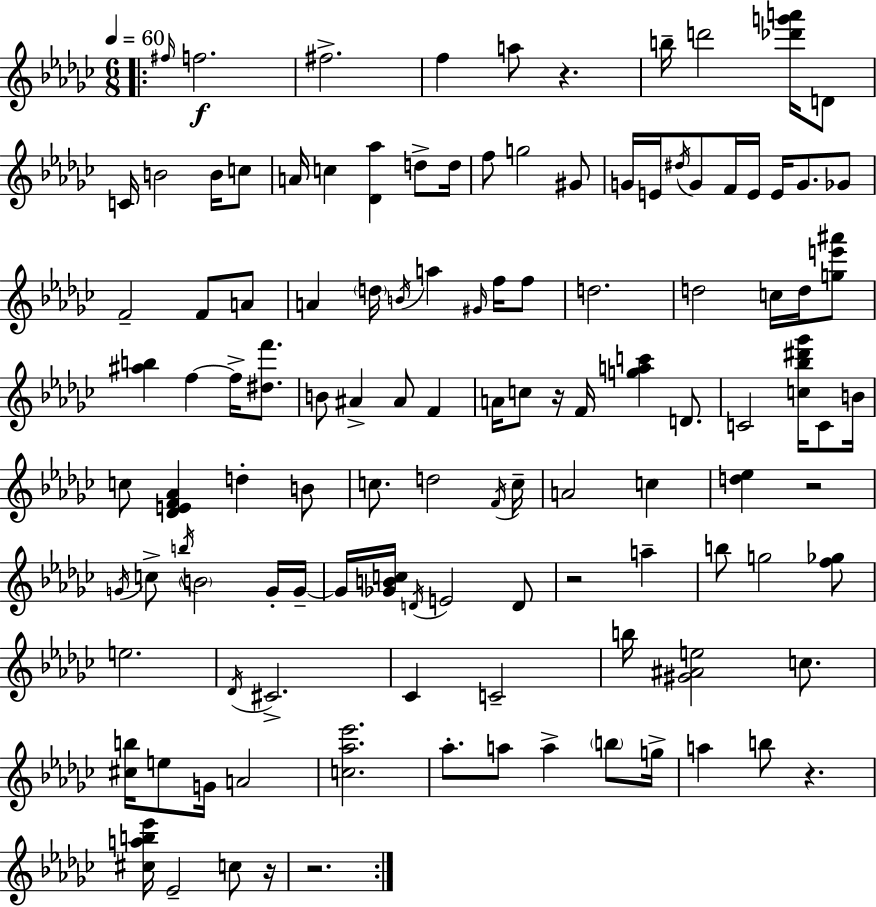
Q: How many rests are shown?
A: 7